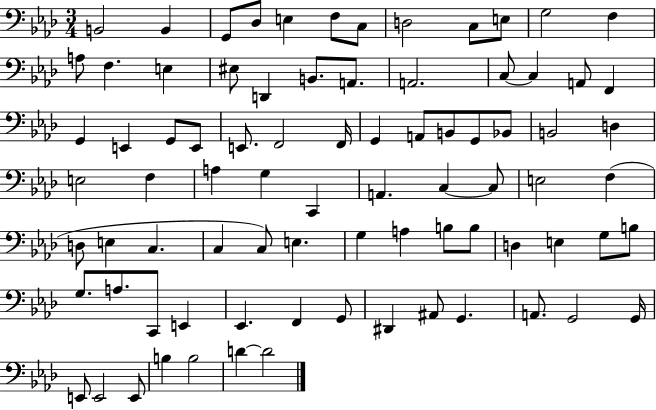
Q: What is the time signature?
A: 3/4